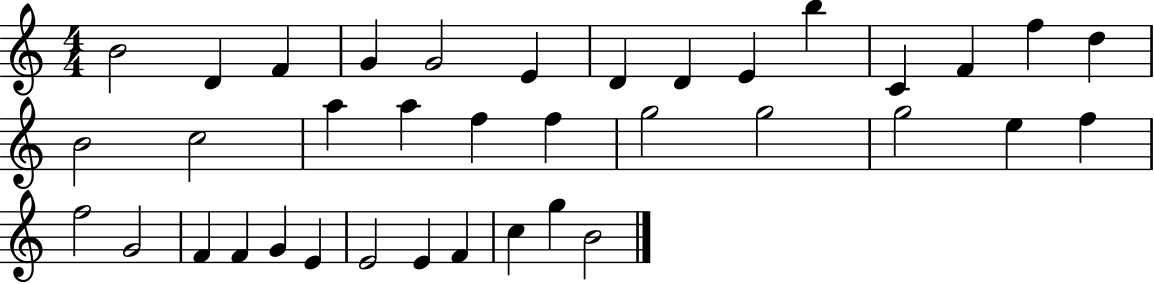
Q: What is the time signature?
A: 4/4